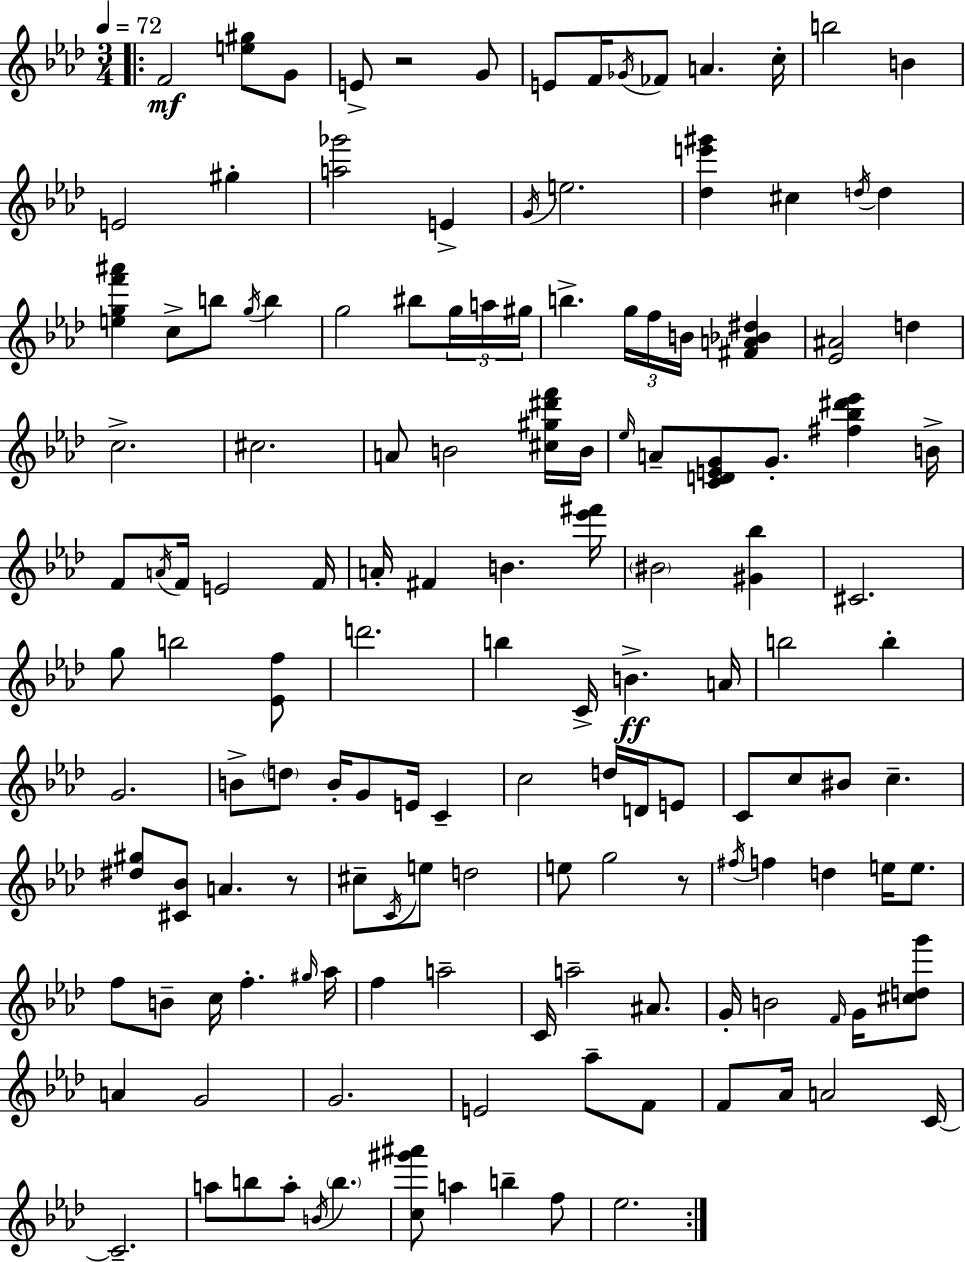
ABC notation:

X:1
T:
M:3/4
L:1/8
Q:1/4=72
K:Ab
|: !mf!F4 [=e^g] =G | !accent!=E z4 G | =E F/2 {/_G/2} _F =A3 .c/2 | =b4 =B2 |
=E4 .^g2 | [=a_g']4 !accent!=E2 | {/G/2} =e6 | [d=e'^g']2 ^c2 {/=d/2} =d2 |
[=egf'^a']2 !accent!c =b {/g/2} =b2 | g4 ^b (3g/2 =a/2 ^g/2 | !accent!=b3 (3g/2 f/2 =B/2 [^F=A_B^d]2 | [E^A]4 =d2 |
!accent!c6 | ^c6 | =A =B4 [^c^g^d'f']/2 =B/2 | {e/2} !tenuto!=A [C=D=EG] .G3/2 [^fb^d'_e']2 !accent!=B/2 |
F {/=A/2} F/2 =E4 F/2 | .=A/2 ^F2 =B3 [e'^f']/2 | ^B4 [^G_b]2 | ^C6 |
g =b4 [Ef] | =d'6 | =b2 !accent!C/2 !ff!!accent!=B3 =A/2 | =b4 .=b2 |
G6 | !accent!=B =d .=B/2 G =E/2 !tenuto!C2 | c4 =d/2 =D/2 =E | C c ^B !tenuto!c3 |
[^d^g] [^CB] =A3 z | !tenuto!^c {/=C/2} =e =d4 | =e g4 z | {/^f/2} =f2 =d2 =e/2 =e3/2 |
f !tenuto!=B c/2 .f3 {^g/2} a/2 | f2 !tenuto!=a4 | C/2 !tenuto!=a4 ^A3/2 | .G/2 =B4 {F/2} G/2 [^c=dg'] |
=A2 G4 | G6 | =E4 !tenuto!a F | F A/2 =A4 C/2- |
!tenuto!C6 | =a =b .=a {/=B/2} =b3 | [c^g'^a'] =a2 !tenuto!=b2 f | e6 :|